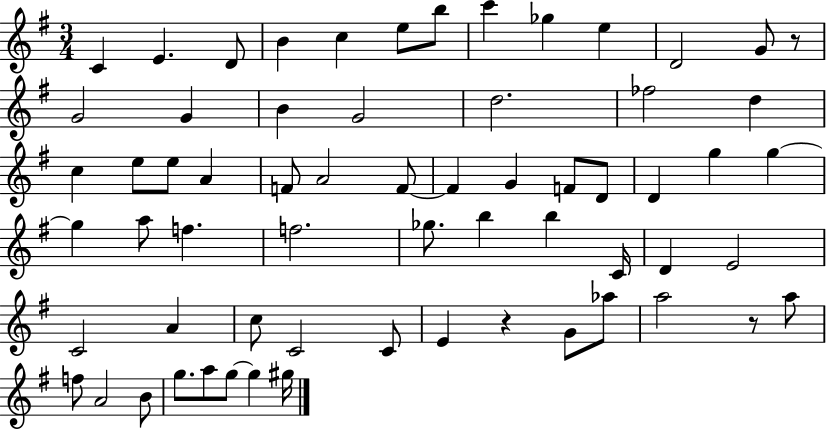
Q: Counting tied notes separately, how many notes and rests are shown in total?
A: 64